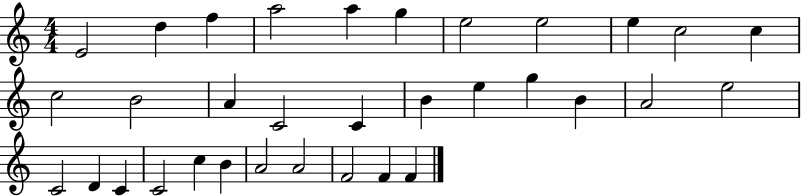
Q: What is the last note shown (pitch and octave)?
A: F4